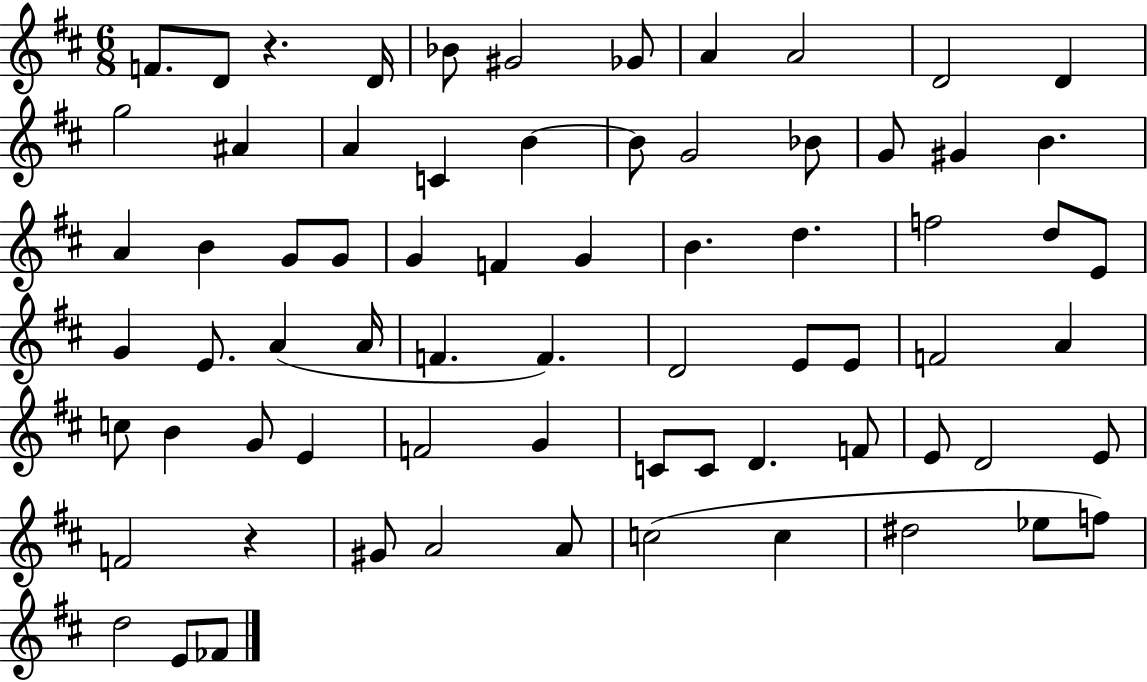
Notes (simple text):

F4/e. D4/e R/q. D4/s Bb4/e G#4/h Gb4/e A4/q A4/h D4/h D4/q G5/h A#4/q A4/q C4/q B4/q B4/e G4/h Bb4/e G4/e G#4/q B4/q. A4/q B4/q G4/e G4/e G4/q F4/q G4/q B4/q. D5/q. F5/h D5/e E4/e G4/q E4/e. A4/q A4/s F4/q. F4/q. D4/h E4/e E4/e F4/h A4/q C5/e B4/q G4/e E4/q F4/h G4/q C4/e C4/e D4/q. F4/e E4/e D4/h E4/e F4/h R/q G#4/e A4/h A4/e C5/h C5/q D#5/h Eb5/e F5/e D5/h E4/e Fb4/e